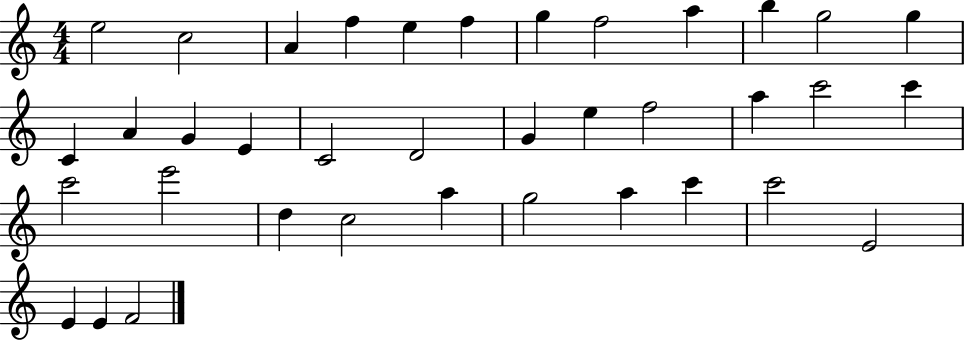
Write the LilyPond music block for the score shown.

{
  \clef treble
  \numericTimeSignature
  \time 4/4
  \key c \major
  e''2 c''2 | a'4 f''4 e''4 f''4 | g''4 f''2 a''4 | b''4 g''2 g''4 | \break c'4 a'4 g'4 e'4 | c'2 d'2 | g'4 e''4 f''2 | a''4 c'''2 c'''4 | \break c'''2 e'''2 | d''4 c''2 a''4 | g''2 a''4 c'''4 | c'''2 e'2 | \break e'4 e'4 f'2 | \bar "|."
}